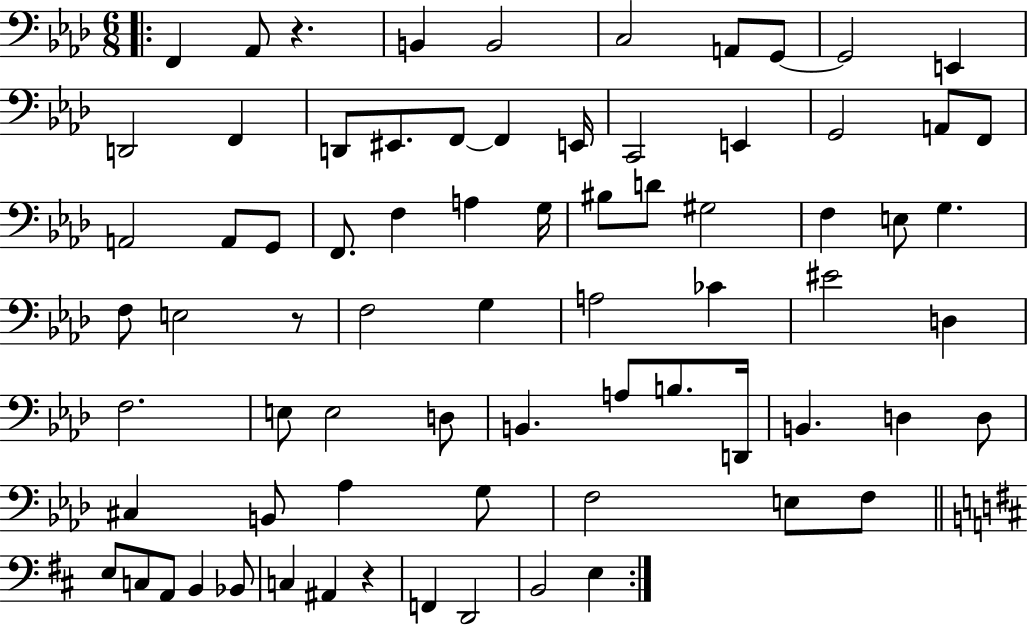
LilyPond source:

{
  \clef bass
  \numericTimeSignature
  \time 6/8
  \key aes \major
  \repeat volta 2 { \bar ".|:" f,4 aes,8 r4. | b,4 b,2 | c2 a,8 g,8~ | g,2 e,4 | \break d,2 f,4 | d,8 eis,8. f,8~ f,4 e,16 | c,2 e,4 | g,2 a,8 f,8 | \break a,2 a,8 g,8 | f,8. f4 a4 g16 | bis8 d'8 gis2 | f4 e8 g4. | \break f8 e2 r8 | f2 g4 | a2 ces'4 | eis'2 d4 | \break f2. | e8 e2 d8 | b,4. a8 b8. d,16 | b,4. d4 d8 | \break cis4 b,8 aes4 g8 | f2 e8 f8 | \bar "||" \break \key b \minor e8 c8 a,8 b,4 bes,8 | c4 ais,4 r4 | f,4 d,2 | b,2 e4 | \break }
}